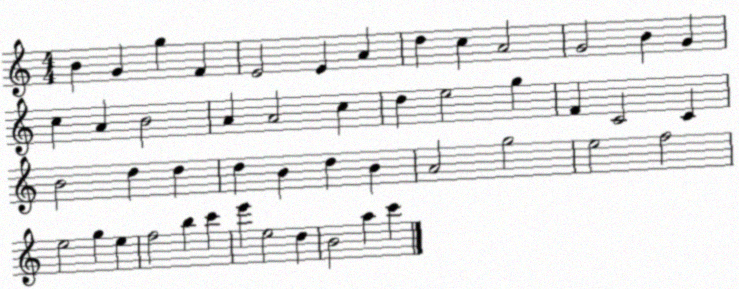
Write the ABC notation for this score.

X:1
T:
M:4/4
L:1/8
K:C
B2 G2 g2 F2 | E4 E2 A2 | d2 c2 A4 | G4 B2 G2 |
c2 A2 B4 | A2 A4 c2 | d2 e4 g2 | F2 C4 C2 |
B4 d2 d2 | d2 B2 d2 B2 | A4 g4 | e4 f4 |
e4 g2 e2 | f4 b2 c'2 | e'2 e4 d2 | B4 a2 c'2 |]